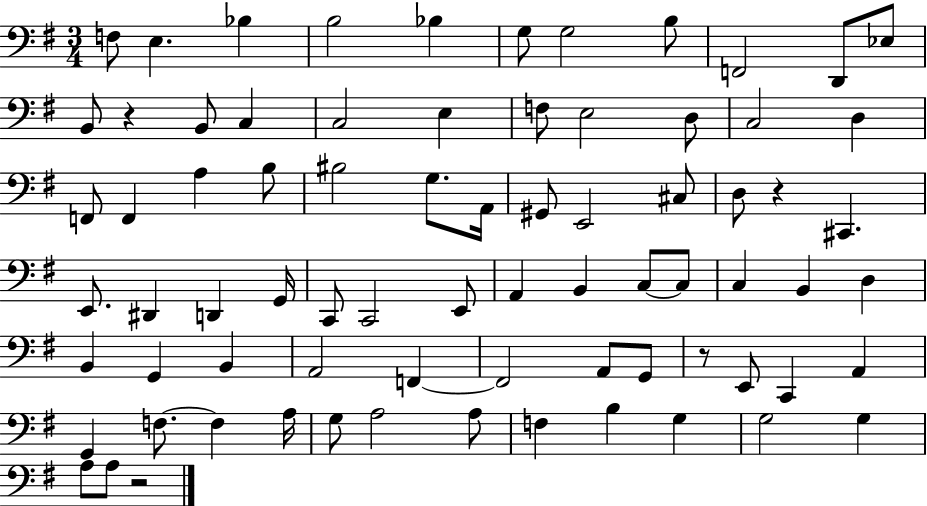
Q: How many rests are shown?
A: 4